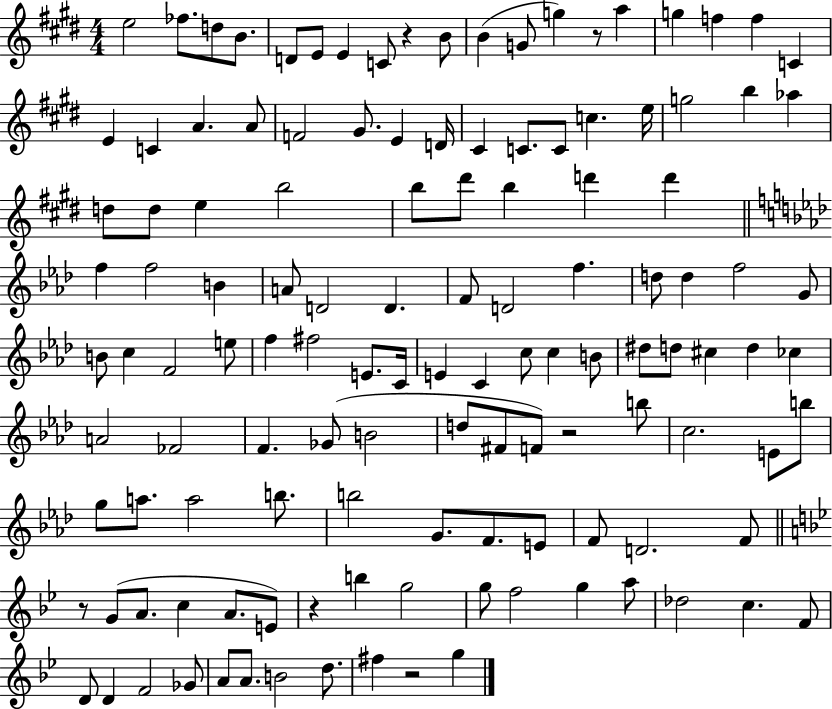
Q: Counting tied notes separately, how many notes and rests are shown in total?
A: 126